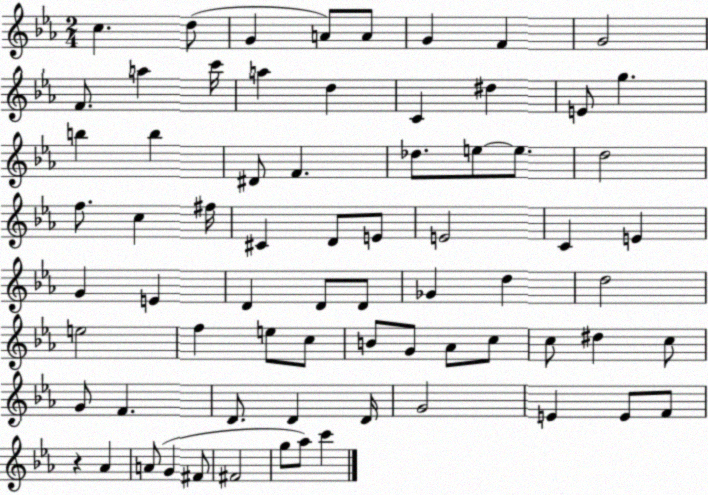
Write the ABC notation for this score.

X:1
T:
M:2/4
L:1/8
K:Eb
c3 (d | G2 =A) =A | G2 F2 | G4 |
F3/2 =a2 c'/2 | =a2 d2 | C2 ^d2 | =E g3 |
=b2 =b2 | ^D F3 | _d3/2 =e- =e3/2 | d4 |
f3/2 c2 ^f/2 | ^C2 D =E | =E4 | C2 =E2 |
G2 =E2 | D2 D D | _G2 d2 | d4 |
=e4 | f2 =e c | =B G A c | c ^d2 c |
G F3 | D3/2 D2 D/2 | G4 | =E2 =E F |
z2 A2 | (=A G2 ^F | ^F4 | g a) c'2 |]